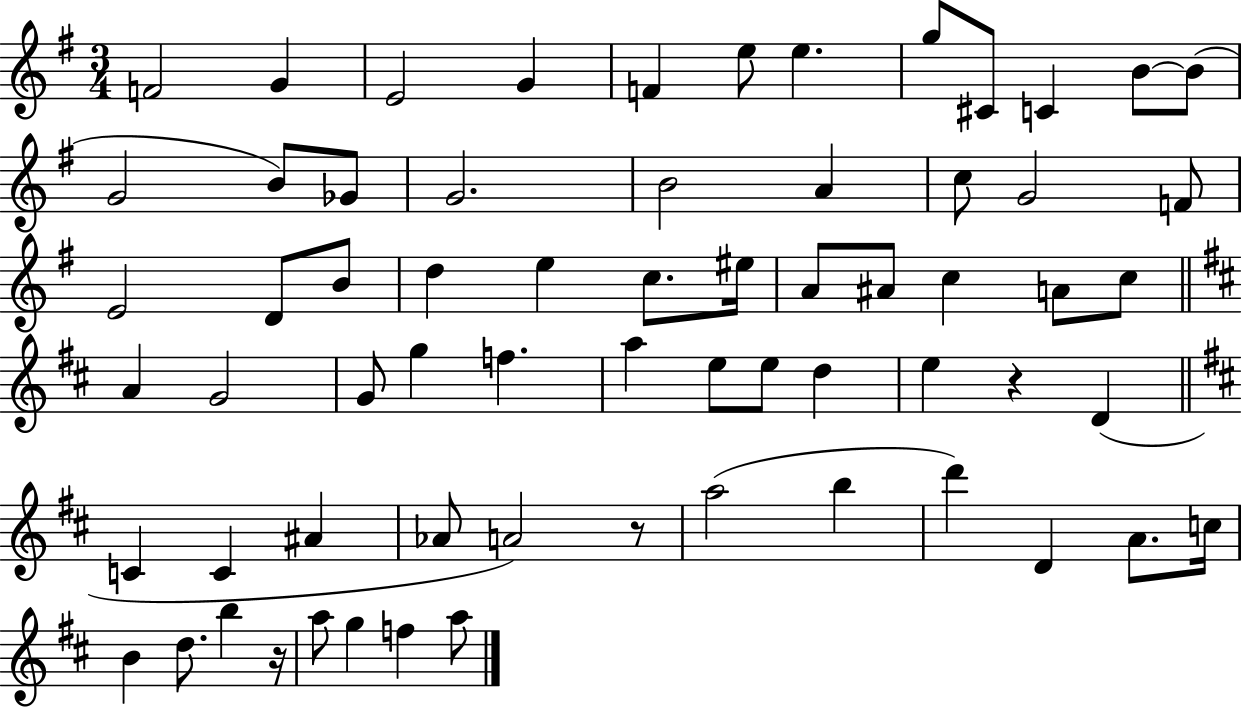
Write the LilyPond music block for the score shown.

{
  \clef treble
  \numericTimeSignature
  \time 3/4
  \key g \major
  f'2 g'4 | e'2 g'4 | f'4 e''8 e''4. | g''8 cis'8 c'4 b'8~ b'8( | \break g'2 b'8) ges'8 | g'2. | b'2 a'4 | c''8 g'2 f'8 | \break e'2 d'8 b'8 | d''4 e''4 c''8. eis''16 | a'8 ais'8 c''4 a'8 c''8 | \bar "||" \break \key d \major a'4 g'2 | g'8 g''4 f''4. | a''4 e''8 e''8 d''4 | e''4 r4 d'4( | \break \bar "||" \break \key d \major c'4 c'4 ais'4 | aes'8 a'2) r8 | a''2( b''4 | d'''4) d'4 a'8. c''16 | \break b'4 d''8. b''4 r16 | a''8 g''4 f''4 a''8 | \bar "|."
}